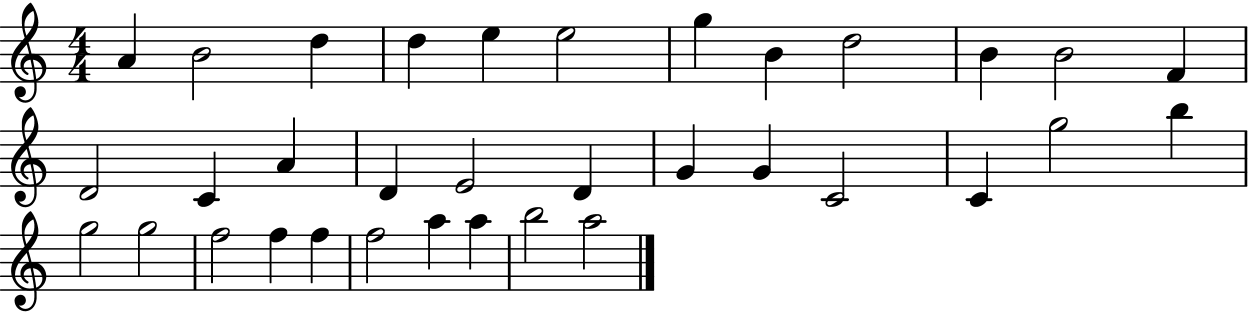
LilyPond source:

{
  \clef treble
  \numericTimeSignature
  \time 4/4
  \key c \major
  a'4 b'2 d''4 | d''4 e''4 e''2 | g''4 b'4 d''2 | b'4 b'2 f'4 | \break d'2 c'4 a'4 | d'4 e'2 d'4 | g'4 g'4 c'2 | c'4 g''2 b''4 | \break g''2 g''2 | f''2 f''4 f''4 | f''2 a''4 a''4 | b''2 a''2 | \break \bar "|."
}